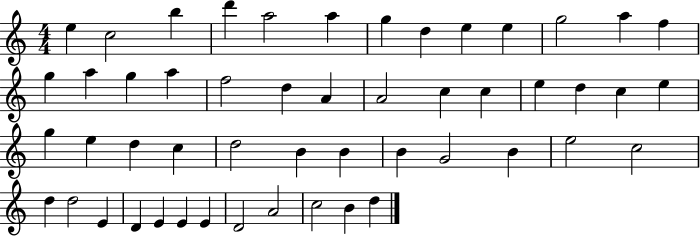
E5/q C5/h B5/q D6/q A5/h A5/q G5/q D5/q E5/q E5/q G5/h A5/q F5/q G5/q A5/q G5/q A5/q F5/h D5/q A4/q A4/h C5/q C5/q E5/q D5/q C5/q E5/q G5/q E5/q D5/q C5/q D5/h B4/q B4/q B4/q G4/h B4/q E5/h C5/h D5/q D5/h E4/q D4/q E4/q E4/q E4/q D4/h A4/h C5/h B4/q D5/q